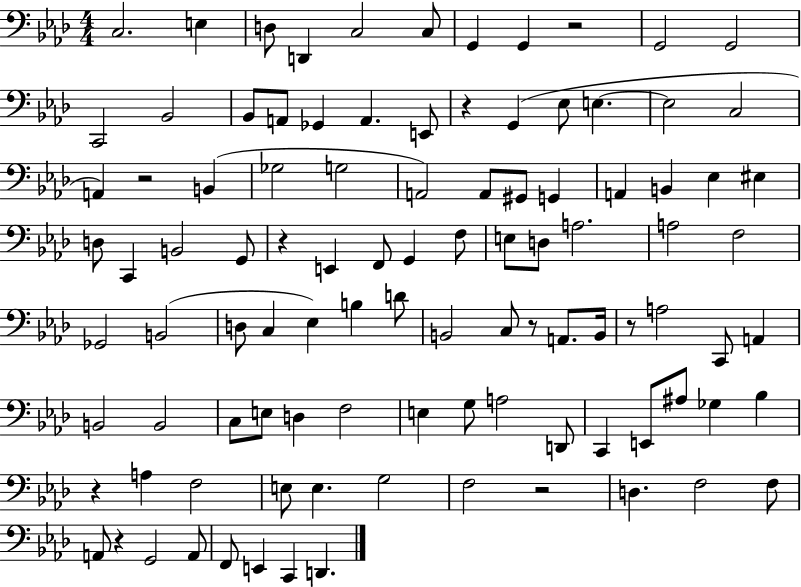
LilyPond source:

{
  \clef bass
  \numericTimeSignature
  \time 4/4
  \key aes \major
  c2. e4 | d8 d,4 c2 c8 | g,4 g,4 r2 | g,2 g,2 | \break c,2 bes,2 | bes,8 a,8 ges,4 a,4. e,8 | r4 g,4( ees8 e4.~ | e2 c2 | \break a,4) r2 b,4( | ges2 g2 | a,2) a,8 gis,8 g,4 | a,4 b,4 ees4 eis4 | \break d8 c,4 b,2 g,8 | r4 e,4 f,8 g,4 f8 | e8 d8 a2. | a2 f2 | \break ges,2 b,2( | d8 c4 ees4) b4 d'8 | b,2 c8 r8 a,8. b,16 | r8 a2 c,8 a,4 | \break b,2 b,2 | c8 e8 d4 f2 | e4 g8 a2 d,8 | c,4 e,8 ais8 ges4 bes4 | \break r4 a4 f2 | e8 e4. g2 | f2 r2 | d4. f2 f8 | \break a,8 r4 g,2 a,8 | f,8 e,4 c,4 d,4. | \bar "|."
}